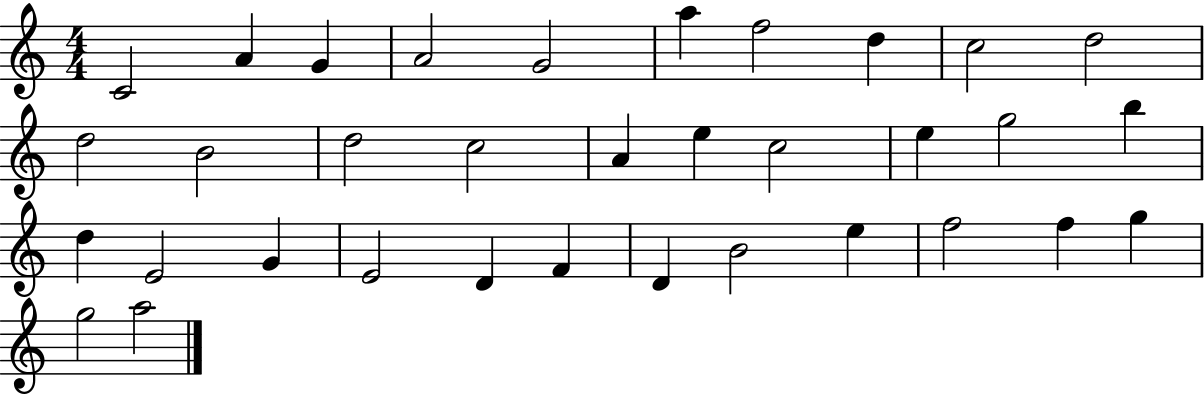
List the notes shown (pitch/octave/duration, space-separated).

C4/h A4/q G4/q A4/h G4/h A5/q F5/h D5/q C5/h D5/h D5/h B4/h D5/h C5/h A4/q E5/q C5/h E5/q G5/h B5/q D5/q E4/h G4/q E4/h D4/q F4/q D4/q B4/h E5/q F5/h F5/q G5/q G5/h A5/h